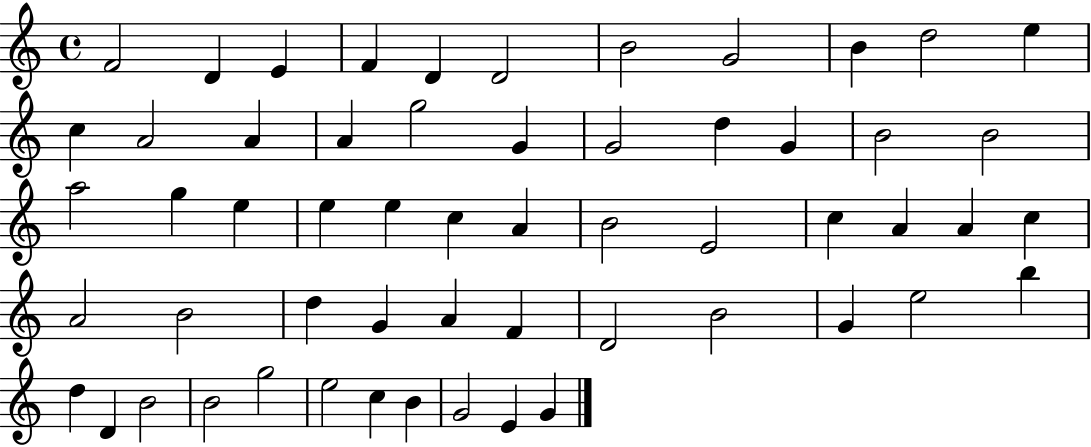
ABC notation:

X:1
T:
M:C
L:1/8
K:C
F4 D2 E2 | F2 D2 D4 | B4 G4 | B2 d4 e2 |
c2 A4 A2 | A2 g4 G2 | G4 d2 G2 | B4 B4 |
a4 g2 e2 | e2 e2 c2 A2 | B4 E4 | c2 A2 A2 c2 |
A4 B4 | d2 G2 A2 F2 | D4 B4 | G2 e4 b2 |
d2 D2 B4 | B4 g4 | e4 c2 B2 | G4 E2 G2 |]